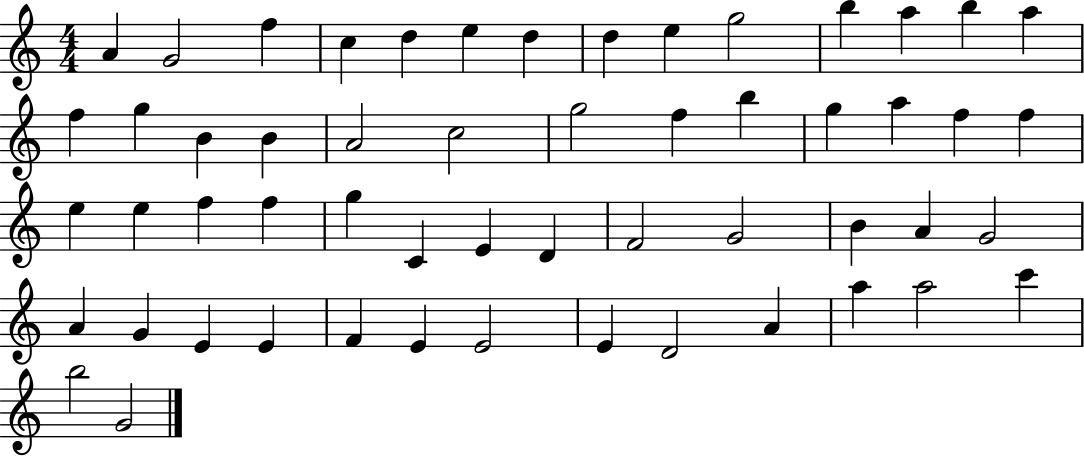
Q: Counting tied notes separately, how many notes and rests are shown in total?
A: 55